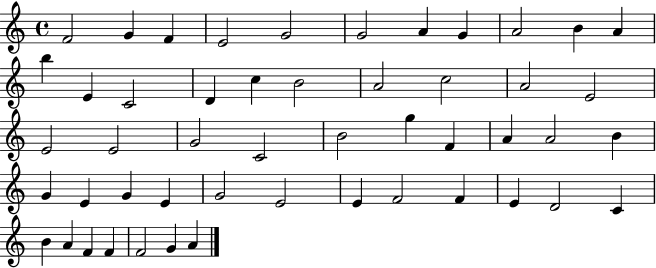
{
  \clef treble
  \time 4/4
  \defaultTimeSignature
  \key c \major
  f'2 g'4 f'4 | e'2 g'2 | g'2 a'4 g'4 | a'2 b'4 a'4 | \break b''4 e'4 c'2 | d'4 c''4 b'2 | a'2 c''2 | a'2 e'2 | \break e'2 e'2 | g'2 c'2 | b'2 g''4 f'4 | a'4 a'2 b'4 | \break g'4 e'4 g'4 e'4 | g'2 e'2 | e'4 f'2 f'4 | e'4 d'2 c'4 | \break b'4 a'4 f'4 f'4 | f'2 g'4 a'4 | \bar "|."
}